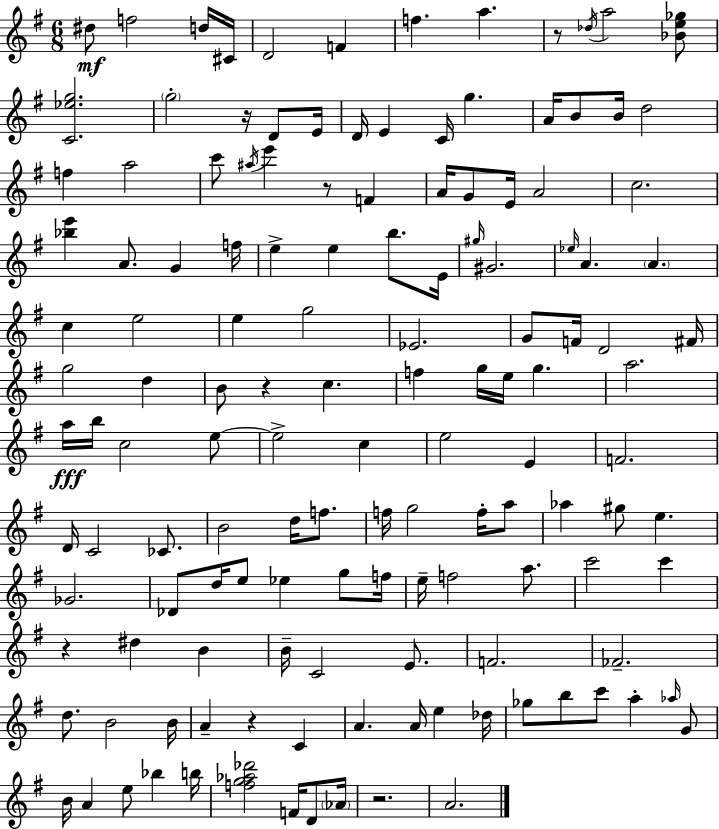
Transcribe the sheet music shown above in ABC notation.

X:1
T:
M:6/8
L:1/8
K:G
!mf!^d =f4 =d/2 ^C/2 | D4 =F2 | =f3 a3 | z {/_d/2} a4 [_Be_g] |
[C_eg]6 | .g4 z/2 D E/2 | D/2 E2 C/2 g3 | A/2 B B/2 d4 |
=f2 a4 | c' {/^a/2} e'2 z =F2 | A/2 G E/2 A4 | c6 |
[_be']2 A3/2 G2 =f/2 | !accent!e2 e2 b3/2 E/2 | {^g/2} ^G6 | {_e/2} A3 A3 |
c2 e4 | e2 g4 | _E6 | G =F/2 D4 ^F/2 |
g4 d2 | B z2 c3 | =f2 g/2 e/2 g3 | a6 |
!fff!a/2 b/2 c4 e- | !accent!e4 c2 | e4 E2 | =F6 |
D/2 C4 _C3/2 | B4 d/2 =f3/2 | =f/2 g4 .=f/2 a | _a2 ^g e3 |
_G6 | _D =d/2 e _e2 g =f/2 | !tenuto!e/2 =f4 a3/2 | c'4 c'2 |
z2 ^d2 B2 | !tenuto!B/2 C4 E3/2 | =F6 | !tenuto!_F6 |
d3/2 B4 B/2 | !tenuto!A2 z2 C2 | A3 A/2 e2 _d/2 | _g b c' .a2 {_a/2} =G |
B/2 A2 e _b2 =b/2 | [=fg_a_d']4 =F/2 =D _A/2 | z6 | A6 |]